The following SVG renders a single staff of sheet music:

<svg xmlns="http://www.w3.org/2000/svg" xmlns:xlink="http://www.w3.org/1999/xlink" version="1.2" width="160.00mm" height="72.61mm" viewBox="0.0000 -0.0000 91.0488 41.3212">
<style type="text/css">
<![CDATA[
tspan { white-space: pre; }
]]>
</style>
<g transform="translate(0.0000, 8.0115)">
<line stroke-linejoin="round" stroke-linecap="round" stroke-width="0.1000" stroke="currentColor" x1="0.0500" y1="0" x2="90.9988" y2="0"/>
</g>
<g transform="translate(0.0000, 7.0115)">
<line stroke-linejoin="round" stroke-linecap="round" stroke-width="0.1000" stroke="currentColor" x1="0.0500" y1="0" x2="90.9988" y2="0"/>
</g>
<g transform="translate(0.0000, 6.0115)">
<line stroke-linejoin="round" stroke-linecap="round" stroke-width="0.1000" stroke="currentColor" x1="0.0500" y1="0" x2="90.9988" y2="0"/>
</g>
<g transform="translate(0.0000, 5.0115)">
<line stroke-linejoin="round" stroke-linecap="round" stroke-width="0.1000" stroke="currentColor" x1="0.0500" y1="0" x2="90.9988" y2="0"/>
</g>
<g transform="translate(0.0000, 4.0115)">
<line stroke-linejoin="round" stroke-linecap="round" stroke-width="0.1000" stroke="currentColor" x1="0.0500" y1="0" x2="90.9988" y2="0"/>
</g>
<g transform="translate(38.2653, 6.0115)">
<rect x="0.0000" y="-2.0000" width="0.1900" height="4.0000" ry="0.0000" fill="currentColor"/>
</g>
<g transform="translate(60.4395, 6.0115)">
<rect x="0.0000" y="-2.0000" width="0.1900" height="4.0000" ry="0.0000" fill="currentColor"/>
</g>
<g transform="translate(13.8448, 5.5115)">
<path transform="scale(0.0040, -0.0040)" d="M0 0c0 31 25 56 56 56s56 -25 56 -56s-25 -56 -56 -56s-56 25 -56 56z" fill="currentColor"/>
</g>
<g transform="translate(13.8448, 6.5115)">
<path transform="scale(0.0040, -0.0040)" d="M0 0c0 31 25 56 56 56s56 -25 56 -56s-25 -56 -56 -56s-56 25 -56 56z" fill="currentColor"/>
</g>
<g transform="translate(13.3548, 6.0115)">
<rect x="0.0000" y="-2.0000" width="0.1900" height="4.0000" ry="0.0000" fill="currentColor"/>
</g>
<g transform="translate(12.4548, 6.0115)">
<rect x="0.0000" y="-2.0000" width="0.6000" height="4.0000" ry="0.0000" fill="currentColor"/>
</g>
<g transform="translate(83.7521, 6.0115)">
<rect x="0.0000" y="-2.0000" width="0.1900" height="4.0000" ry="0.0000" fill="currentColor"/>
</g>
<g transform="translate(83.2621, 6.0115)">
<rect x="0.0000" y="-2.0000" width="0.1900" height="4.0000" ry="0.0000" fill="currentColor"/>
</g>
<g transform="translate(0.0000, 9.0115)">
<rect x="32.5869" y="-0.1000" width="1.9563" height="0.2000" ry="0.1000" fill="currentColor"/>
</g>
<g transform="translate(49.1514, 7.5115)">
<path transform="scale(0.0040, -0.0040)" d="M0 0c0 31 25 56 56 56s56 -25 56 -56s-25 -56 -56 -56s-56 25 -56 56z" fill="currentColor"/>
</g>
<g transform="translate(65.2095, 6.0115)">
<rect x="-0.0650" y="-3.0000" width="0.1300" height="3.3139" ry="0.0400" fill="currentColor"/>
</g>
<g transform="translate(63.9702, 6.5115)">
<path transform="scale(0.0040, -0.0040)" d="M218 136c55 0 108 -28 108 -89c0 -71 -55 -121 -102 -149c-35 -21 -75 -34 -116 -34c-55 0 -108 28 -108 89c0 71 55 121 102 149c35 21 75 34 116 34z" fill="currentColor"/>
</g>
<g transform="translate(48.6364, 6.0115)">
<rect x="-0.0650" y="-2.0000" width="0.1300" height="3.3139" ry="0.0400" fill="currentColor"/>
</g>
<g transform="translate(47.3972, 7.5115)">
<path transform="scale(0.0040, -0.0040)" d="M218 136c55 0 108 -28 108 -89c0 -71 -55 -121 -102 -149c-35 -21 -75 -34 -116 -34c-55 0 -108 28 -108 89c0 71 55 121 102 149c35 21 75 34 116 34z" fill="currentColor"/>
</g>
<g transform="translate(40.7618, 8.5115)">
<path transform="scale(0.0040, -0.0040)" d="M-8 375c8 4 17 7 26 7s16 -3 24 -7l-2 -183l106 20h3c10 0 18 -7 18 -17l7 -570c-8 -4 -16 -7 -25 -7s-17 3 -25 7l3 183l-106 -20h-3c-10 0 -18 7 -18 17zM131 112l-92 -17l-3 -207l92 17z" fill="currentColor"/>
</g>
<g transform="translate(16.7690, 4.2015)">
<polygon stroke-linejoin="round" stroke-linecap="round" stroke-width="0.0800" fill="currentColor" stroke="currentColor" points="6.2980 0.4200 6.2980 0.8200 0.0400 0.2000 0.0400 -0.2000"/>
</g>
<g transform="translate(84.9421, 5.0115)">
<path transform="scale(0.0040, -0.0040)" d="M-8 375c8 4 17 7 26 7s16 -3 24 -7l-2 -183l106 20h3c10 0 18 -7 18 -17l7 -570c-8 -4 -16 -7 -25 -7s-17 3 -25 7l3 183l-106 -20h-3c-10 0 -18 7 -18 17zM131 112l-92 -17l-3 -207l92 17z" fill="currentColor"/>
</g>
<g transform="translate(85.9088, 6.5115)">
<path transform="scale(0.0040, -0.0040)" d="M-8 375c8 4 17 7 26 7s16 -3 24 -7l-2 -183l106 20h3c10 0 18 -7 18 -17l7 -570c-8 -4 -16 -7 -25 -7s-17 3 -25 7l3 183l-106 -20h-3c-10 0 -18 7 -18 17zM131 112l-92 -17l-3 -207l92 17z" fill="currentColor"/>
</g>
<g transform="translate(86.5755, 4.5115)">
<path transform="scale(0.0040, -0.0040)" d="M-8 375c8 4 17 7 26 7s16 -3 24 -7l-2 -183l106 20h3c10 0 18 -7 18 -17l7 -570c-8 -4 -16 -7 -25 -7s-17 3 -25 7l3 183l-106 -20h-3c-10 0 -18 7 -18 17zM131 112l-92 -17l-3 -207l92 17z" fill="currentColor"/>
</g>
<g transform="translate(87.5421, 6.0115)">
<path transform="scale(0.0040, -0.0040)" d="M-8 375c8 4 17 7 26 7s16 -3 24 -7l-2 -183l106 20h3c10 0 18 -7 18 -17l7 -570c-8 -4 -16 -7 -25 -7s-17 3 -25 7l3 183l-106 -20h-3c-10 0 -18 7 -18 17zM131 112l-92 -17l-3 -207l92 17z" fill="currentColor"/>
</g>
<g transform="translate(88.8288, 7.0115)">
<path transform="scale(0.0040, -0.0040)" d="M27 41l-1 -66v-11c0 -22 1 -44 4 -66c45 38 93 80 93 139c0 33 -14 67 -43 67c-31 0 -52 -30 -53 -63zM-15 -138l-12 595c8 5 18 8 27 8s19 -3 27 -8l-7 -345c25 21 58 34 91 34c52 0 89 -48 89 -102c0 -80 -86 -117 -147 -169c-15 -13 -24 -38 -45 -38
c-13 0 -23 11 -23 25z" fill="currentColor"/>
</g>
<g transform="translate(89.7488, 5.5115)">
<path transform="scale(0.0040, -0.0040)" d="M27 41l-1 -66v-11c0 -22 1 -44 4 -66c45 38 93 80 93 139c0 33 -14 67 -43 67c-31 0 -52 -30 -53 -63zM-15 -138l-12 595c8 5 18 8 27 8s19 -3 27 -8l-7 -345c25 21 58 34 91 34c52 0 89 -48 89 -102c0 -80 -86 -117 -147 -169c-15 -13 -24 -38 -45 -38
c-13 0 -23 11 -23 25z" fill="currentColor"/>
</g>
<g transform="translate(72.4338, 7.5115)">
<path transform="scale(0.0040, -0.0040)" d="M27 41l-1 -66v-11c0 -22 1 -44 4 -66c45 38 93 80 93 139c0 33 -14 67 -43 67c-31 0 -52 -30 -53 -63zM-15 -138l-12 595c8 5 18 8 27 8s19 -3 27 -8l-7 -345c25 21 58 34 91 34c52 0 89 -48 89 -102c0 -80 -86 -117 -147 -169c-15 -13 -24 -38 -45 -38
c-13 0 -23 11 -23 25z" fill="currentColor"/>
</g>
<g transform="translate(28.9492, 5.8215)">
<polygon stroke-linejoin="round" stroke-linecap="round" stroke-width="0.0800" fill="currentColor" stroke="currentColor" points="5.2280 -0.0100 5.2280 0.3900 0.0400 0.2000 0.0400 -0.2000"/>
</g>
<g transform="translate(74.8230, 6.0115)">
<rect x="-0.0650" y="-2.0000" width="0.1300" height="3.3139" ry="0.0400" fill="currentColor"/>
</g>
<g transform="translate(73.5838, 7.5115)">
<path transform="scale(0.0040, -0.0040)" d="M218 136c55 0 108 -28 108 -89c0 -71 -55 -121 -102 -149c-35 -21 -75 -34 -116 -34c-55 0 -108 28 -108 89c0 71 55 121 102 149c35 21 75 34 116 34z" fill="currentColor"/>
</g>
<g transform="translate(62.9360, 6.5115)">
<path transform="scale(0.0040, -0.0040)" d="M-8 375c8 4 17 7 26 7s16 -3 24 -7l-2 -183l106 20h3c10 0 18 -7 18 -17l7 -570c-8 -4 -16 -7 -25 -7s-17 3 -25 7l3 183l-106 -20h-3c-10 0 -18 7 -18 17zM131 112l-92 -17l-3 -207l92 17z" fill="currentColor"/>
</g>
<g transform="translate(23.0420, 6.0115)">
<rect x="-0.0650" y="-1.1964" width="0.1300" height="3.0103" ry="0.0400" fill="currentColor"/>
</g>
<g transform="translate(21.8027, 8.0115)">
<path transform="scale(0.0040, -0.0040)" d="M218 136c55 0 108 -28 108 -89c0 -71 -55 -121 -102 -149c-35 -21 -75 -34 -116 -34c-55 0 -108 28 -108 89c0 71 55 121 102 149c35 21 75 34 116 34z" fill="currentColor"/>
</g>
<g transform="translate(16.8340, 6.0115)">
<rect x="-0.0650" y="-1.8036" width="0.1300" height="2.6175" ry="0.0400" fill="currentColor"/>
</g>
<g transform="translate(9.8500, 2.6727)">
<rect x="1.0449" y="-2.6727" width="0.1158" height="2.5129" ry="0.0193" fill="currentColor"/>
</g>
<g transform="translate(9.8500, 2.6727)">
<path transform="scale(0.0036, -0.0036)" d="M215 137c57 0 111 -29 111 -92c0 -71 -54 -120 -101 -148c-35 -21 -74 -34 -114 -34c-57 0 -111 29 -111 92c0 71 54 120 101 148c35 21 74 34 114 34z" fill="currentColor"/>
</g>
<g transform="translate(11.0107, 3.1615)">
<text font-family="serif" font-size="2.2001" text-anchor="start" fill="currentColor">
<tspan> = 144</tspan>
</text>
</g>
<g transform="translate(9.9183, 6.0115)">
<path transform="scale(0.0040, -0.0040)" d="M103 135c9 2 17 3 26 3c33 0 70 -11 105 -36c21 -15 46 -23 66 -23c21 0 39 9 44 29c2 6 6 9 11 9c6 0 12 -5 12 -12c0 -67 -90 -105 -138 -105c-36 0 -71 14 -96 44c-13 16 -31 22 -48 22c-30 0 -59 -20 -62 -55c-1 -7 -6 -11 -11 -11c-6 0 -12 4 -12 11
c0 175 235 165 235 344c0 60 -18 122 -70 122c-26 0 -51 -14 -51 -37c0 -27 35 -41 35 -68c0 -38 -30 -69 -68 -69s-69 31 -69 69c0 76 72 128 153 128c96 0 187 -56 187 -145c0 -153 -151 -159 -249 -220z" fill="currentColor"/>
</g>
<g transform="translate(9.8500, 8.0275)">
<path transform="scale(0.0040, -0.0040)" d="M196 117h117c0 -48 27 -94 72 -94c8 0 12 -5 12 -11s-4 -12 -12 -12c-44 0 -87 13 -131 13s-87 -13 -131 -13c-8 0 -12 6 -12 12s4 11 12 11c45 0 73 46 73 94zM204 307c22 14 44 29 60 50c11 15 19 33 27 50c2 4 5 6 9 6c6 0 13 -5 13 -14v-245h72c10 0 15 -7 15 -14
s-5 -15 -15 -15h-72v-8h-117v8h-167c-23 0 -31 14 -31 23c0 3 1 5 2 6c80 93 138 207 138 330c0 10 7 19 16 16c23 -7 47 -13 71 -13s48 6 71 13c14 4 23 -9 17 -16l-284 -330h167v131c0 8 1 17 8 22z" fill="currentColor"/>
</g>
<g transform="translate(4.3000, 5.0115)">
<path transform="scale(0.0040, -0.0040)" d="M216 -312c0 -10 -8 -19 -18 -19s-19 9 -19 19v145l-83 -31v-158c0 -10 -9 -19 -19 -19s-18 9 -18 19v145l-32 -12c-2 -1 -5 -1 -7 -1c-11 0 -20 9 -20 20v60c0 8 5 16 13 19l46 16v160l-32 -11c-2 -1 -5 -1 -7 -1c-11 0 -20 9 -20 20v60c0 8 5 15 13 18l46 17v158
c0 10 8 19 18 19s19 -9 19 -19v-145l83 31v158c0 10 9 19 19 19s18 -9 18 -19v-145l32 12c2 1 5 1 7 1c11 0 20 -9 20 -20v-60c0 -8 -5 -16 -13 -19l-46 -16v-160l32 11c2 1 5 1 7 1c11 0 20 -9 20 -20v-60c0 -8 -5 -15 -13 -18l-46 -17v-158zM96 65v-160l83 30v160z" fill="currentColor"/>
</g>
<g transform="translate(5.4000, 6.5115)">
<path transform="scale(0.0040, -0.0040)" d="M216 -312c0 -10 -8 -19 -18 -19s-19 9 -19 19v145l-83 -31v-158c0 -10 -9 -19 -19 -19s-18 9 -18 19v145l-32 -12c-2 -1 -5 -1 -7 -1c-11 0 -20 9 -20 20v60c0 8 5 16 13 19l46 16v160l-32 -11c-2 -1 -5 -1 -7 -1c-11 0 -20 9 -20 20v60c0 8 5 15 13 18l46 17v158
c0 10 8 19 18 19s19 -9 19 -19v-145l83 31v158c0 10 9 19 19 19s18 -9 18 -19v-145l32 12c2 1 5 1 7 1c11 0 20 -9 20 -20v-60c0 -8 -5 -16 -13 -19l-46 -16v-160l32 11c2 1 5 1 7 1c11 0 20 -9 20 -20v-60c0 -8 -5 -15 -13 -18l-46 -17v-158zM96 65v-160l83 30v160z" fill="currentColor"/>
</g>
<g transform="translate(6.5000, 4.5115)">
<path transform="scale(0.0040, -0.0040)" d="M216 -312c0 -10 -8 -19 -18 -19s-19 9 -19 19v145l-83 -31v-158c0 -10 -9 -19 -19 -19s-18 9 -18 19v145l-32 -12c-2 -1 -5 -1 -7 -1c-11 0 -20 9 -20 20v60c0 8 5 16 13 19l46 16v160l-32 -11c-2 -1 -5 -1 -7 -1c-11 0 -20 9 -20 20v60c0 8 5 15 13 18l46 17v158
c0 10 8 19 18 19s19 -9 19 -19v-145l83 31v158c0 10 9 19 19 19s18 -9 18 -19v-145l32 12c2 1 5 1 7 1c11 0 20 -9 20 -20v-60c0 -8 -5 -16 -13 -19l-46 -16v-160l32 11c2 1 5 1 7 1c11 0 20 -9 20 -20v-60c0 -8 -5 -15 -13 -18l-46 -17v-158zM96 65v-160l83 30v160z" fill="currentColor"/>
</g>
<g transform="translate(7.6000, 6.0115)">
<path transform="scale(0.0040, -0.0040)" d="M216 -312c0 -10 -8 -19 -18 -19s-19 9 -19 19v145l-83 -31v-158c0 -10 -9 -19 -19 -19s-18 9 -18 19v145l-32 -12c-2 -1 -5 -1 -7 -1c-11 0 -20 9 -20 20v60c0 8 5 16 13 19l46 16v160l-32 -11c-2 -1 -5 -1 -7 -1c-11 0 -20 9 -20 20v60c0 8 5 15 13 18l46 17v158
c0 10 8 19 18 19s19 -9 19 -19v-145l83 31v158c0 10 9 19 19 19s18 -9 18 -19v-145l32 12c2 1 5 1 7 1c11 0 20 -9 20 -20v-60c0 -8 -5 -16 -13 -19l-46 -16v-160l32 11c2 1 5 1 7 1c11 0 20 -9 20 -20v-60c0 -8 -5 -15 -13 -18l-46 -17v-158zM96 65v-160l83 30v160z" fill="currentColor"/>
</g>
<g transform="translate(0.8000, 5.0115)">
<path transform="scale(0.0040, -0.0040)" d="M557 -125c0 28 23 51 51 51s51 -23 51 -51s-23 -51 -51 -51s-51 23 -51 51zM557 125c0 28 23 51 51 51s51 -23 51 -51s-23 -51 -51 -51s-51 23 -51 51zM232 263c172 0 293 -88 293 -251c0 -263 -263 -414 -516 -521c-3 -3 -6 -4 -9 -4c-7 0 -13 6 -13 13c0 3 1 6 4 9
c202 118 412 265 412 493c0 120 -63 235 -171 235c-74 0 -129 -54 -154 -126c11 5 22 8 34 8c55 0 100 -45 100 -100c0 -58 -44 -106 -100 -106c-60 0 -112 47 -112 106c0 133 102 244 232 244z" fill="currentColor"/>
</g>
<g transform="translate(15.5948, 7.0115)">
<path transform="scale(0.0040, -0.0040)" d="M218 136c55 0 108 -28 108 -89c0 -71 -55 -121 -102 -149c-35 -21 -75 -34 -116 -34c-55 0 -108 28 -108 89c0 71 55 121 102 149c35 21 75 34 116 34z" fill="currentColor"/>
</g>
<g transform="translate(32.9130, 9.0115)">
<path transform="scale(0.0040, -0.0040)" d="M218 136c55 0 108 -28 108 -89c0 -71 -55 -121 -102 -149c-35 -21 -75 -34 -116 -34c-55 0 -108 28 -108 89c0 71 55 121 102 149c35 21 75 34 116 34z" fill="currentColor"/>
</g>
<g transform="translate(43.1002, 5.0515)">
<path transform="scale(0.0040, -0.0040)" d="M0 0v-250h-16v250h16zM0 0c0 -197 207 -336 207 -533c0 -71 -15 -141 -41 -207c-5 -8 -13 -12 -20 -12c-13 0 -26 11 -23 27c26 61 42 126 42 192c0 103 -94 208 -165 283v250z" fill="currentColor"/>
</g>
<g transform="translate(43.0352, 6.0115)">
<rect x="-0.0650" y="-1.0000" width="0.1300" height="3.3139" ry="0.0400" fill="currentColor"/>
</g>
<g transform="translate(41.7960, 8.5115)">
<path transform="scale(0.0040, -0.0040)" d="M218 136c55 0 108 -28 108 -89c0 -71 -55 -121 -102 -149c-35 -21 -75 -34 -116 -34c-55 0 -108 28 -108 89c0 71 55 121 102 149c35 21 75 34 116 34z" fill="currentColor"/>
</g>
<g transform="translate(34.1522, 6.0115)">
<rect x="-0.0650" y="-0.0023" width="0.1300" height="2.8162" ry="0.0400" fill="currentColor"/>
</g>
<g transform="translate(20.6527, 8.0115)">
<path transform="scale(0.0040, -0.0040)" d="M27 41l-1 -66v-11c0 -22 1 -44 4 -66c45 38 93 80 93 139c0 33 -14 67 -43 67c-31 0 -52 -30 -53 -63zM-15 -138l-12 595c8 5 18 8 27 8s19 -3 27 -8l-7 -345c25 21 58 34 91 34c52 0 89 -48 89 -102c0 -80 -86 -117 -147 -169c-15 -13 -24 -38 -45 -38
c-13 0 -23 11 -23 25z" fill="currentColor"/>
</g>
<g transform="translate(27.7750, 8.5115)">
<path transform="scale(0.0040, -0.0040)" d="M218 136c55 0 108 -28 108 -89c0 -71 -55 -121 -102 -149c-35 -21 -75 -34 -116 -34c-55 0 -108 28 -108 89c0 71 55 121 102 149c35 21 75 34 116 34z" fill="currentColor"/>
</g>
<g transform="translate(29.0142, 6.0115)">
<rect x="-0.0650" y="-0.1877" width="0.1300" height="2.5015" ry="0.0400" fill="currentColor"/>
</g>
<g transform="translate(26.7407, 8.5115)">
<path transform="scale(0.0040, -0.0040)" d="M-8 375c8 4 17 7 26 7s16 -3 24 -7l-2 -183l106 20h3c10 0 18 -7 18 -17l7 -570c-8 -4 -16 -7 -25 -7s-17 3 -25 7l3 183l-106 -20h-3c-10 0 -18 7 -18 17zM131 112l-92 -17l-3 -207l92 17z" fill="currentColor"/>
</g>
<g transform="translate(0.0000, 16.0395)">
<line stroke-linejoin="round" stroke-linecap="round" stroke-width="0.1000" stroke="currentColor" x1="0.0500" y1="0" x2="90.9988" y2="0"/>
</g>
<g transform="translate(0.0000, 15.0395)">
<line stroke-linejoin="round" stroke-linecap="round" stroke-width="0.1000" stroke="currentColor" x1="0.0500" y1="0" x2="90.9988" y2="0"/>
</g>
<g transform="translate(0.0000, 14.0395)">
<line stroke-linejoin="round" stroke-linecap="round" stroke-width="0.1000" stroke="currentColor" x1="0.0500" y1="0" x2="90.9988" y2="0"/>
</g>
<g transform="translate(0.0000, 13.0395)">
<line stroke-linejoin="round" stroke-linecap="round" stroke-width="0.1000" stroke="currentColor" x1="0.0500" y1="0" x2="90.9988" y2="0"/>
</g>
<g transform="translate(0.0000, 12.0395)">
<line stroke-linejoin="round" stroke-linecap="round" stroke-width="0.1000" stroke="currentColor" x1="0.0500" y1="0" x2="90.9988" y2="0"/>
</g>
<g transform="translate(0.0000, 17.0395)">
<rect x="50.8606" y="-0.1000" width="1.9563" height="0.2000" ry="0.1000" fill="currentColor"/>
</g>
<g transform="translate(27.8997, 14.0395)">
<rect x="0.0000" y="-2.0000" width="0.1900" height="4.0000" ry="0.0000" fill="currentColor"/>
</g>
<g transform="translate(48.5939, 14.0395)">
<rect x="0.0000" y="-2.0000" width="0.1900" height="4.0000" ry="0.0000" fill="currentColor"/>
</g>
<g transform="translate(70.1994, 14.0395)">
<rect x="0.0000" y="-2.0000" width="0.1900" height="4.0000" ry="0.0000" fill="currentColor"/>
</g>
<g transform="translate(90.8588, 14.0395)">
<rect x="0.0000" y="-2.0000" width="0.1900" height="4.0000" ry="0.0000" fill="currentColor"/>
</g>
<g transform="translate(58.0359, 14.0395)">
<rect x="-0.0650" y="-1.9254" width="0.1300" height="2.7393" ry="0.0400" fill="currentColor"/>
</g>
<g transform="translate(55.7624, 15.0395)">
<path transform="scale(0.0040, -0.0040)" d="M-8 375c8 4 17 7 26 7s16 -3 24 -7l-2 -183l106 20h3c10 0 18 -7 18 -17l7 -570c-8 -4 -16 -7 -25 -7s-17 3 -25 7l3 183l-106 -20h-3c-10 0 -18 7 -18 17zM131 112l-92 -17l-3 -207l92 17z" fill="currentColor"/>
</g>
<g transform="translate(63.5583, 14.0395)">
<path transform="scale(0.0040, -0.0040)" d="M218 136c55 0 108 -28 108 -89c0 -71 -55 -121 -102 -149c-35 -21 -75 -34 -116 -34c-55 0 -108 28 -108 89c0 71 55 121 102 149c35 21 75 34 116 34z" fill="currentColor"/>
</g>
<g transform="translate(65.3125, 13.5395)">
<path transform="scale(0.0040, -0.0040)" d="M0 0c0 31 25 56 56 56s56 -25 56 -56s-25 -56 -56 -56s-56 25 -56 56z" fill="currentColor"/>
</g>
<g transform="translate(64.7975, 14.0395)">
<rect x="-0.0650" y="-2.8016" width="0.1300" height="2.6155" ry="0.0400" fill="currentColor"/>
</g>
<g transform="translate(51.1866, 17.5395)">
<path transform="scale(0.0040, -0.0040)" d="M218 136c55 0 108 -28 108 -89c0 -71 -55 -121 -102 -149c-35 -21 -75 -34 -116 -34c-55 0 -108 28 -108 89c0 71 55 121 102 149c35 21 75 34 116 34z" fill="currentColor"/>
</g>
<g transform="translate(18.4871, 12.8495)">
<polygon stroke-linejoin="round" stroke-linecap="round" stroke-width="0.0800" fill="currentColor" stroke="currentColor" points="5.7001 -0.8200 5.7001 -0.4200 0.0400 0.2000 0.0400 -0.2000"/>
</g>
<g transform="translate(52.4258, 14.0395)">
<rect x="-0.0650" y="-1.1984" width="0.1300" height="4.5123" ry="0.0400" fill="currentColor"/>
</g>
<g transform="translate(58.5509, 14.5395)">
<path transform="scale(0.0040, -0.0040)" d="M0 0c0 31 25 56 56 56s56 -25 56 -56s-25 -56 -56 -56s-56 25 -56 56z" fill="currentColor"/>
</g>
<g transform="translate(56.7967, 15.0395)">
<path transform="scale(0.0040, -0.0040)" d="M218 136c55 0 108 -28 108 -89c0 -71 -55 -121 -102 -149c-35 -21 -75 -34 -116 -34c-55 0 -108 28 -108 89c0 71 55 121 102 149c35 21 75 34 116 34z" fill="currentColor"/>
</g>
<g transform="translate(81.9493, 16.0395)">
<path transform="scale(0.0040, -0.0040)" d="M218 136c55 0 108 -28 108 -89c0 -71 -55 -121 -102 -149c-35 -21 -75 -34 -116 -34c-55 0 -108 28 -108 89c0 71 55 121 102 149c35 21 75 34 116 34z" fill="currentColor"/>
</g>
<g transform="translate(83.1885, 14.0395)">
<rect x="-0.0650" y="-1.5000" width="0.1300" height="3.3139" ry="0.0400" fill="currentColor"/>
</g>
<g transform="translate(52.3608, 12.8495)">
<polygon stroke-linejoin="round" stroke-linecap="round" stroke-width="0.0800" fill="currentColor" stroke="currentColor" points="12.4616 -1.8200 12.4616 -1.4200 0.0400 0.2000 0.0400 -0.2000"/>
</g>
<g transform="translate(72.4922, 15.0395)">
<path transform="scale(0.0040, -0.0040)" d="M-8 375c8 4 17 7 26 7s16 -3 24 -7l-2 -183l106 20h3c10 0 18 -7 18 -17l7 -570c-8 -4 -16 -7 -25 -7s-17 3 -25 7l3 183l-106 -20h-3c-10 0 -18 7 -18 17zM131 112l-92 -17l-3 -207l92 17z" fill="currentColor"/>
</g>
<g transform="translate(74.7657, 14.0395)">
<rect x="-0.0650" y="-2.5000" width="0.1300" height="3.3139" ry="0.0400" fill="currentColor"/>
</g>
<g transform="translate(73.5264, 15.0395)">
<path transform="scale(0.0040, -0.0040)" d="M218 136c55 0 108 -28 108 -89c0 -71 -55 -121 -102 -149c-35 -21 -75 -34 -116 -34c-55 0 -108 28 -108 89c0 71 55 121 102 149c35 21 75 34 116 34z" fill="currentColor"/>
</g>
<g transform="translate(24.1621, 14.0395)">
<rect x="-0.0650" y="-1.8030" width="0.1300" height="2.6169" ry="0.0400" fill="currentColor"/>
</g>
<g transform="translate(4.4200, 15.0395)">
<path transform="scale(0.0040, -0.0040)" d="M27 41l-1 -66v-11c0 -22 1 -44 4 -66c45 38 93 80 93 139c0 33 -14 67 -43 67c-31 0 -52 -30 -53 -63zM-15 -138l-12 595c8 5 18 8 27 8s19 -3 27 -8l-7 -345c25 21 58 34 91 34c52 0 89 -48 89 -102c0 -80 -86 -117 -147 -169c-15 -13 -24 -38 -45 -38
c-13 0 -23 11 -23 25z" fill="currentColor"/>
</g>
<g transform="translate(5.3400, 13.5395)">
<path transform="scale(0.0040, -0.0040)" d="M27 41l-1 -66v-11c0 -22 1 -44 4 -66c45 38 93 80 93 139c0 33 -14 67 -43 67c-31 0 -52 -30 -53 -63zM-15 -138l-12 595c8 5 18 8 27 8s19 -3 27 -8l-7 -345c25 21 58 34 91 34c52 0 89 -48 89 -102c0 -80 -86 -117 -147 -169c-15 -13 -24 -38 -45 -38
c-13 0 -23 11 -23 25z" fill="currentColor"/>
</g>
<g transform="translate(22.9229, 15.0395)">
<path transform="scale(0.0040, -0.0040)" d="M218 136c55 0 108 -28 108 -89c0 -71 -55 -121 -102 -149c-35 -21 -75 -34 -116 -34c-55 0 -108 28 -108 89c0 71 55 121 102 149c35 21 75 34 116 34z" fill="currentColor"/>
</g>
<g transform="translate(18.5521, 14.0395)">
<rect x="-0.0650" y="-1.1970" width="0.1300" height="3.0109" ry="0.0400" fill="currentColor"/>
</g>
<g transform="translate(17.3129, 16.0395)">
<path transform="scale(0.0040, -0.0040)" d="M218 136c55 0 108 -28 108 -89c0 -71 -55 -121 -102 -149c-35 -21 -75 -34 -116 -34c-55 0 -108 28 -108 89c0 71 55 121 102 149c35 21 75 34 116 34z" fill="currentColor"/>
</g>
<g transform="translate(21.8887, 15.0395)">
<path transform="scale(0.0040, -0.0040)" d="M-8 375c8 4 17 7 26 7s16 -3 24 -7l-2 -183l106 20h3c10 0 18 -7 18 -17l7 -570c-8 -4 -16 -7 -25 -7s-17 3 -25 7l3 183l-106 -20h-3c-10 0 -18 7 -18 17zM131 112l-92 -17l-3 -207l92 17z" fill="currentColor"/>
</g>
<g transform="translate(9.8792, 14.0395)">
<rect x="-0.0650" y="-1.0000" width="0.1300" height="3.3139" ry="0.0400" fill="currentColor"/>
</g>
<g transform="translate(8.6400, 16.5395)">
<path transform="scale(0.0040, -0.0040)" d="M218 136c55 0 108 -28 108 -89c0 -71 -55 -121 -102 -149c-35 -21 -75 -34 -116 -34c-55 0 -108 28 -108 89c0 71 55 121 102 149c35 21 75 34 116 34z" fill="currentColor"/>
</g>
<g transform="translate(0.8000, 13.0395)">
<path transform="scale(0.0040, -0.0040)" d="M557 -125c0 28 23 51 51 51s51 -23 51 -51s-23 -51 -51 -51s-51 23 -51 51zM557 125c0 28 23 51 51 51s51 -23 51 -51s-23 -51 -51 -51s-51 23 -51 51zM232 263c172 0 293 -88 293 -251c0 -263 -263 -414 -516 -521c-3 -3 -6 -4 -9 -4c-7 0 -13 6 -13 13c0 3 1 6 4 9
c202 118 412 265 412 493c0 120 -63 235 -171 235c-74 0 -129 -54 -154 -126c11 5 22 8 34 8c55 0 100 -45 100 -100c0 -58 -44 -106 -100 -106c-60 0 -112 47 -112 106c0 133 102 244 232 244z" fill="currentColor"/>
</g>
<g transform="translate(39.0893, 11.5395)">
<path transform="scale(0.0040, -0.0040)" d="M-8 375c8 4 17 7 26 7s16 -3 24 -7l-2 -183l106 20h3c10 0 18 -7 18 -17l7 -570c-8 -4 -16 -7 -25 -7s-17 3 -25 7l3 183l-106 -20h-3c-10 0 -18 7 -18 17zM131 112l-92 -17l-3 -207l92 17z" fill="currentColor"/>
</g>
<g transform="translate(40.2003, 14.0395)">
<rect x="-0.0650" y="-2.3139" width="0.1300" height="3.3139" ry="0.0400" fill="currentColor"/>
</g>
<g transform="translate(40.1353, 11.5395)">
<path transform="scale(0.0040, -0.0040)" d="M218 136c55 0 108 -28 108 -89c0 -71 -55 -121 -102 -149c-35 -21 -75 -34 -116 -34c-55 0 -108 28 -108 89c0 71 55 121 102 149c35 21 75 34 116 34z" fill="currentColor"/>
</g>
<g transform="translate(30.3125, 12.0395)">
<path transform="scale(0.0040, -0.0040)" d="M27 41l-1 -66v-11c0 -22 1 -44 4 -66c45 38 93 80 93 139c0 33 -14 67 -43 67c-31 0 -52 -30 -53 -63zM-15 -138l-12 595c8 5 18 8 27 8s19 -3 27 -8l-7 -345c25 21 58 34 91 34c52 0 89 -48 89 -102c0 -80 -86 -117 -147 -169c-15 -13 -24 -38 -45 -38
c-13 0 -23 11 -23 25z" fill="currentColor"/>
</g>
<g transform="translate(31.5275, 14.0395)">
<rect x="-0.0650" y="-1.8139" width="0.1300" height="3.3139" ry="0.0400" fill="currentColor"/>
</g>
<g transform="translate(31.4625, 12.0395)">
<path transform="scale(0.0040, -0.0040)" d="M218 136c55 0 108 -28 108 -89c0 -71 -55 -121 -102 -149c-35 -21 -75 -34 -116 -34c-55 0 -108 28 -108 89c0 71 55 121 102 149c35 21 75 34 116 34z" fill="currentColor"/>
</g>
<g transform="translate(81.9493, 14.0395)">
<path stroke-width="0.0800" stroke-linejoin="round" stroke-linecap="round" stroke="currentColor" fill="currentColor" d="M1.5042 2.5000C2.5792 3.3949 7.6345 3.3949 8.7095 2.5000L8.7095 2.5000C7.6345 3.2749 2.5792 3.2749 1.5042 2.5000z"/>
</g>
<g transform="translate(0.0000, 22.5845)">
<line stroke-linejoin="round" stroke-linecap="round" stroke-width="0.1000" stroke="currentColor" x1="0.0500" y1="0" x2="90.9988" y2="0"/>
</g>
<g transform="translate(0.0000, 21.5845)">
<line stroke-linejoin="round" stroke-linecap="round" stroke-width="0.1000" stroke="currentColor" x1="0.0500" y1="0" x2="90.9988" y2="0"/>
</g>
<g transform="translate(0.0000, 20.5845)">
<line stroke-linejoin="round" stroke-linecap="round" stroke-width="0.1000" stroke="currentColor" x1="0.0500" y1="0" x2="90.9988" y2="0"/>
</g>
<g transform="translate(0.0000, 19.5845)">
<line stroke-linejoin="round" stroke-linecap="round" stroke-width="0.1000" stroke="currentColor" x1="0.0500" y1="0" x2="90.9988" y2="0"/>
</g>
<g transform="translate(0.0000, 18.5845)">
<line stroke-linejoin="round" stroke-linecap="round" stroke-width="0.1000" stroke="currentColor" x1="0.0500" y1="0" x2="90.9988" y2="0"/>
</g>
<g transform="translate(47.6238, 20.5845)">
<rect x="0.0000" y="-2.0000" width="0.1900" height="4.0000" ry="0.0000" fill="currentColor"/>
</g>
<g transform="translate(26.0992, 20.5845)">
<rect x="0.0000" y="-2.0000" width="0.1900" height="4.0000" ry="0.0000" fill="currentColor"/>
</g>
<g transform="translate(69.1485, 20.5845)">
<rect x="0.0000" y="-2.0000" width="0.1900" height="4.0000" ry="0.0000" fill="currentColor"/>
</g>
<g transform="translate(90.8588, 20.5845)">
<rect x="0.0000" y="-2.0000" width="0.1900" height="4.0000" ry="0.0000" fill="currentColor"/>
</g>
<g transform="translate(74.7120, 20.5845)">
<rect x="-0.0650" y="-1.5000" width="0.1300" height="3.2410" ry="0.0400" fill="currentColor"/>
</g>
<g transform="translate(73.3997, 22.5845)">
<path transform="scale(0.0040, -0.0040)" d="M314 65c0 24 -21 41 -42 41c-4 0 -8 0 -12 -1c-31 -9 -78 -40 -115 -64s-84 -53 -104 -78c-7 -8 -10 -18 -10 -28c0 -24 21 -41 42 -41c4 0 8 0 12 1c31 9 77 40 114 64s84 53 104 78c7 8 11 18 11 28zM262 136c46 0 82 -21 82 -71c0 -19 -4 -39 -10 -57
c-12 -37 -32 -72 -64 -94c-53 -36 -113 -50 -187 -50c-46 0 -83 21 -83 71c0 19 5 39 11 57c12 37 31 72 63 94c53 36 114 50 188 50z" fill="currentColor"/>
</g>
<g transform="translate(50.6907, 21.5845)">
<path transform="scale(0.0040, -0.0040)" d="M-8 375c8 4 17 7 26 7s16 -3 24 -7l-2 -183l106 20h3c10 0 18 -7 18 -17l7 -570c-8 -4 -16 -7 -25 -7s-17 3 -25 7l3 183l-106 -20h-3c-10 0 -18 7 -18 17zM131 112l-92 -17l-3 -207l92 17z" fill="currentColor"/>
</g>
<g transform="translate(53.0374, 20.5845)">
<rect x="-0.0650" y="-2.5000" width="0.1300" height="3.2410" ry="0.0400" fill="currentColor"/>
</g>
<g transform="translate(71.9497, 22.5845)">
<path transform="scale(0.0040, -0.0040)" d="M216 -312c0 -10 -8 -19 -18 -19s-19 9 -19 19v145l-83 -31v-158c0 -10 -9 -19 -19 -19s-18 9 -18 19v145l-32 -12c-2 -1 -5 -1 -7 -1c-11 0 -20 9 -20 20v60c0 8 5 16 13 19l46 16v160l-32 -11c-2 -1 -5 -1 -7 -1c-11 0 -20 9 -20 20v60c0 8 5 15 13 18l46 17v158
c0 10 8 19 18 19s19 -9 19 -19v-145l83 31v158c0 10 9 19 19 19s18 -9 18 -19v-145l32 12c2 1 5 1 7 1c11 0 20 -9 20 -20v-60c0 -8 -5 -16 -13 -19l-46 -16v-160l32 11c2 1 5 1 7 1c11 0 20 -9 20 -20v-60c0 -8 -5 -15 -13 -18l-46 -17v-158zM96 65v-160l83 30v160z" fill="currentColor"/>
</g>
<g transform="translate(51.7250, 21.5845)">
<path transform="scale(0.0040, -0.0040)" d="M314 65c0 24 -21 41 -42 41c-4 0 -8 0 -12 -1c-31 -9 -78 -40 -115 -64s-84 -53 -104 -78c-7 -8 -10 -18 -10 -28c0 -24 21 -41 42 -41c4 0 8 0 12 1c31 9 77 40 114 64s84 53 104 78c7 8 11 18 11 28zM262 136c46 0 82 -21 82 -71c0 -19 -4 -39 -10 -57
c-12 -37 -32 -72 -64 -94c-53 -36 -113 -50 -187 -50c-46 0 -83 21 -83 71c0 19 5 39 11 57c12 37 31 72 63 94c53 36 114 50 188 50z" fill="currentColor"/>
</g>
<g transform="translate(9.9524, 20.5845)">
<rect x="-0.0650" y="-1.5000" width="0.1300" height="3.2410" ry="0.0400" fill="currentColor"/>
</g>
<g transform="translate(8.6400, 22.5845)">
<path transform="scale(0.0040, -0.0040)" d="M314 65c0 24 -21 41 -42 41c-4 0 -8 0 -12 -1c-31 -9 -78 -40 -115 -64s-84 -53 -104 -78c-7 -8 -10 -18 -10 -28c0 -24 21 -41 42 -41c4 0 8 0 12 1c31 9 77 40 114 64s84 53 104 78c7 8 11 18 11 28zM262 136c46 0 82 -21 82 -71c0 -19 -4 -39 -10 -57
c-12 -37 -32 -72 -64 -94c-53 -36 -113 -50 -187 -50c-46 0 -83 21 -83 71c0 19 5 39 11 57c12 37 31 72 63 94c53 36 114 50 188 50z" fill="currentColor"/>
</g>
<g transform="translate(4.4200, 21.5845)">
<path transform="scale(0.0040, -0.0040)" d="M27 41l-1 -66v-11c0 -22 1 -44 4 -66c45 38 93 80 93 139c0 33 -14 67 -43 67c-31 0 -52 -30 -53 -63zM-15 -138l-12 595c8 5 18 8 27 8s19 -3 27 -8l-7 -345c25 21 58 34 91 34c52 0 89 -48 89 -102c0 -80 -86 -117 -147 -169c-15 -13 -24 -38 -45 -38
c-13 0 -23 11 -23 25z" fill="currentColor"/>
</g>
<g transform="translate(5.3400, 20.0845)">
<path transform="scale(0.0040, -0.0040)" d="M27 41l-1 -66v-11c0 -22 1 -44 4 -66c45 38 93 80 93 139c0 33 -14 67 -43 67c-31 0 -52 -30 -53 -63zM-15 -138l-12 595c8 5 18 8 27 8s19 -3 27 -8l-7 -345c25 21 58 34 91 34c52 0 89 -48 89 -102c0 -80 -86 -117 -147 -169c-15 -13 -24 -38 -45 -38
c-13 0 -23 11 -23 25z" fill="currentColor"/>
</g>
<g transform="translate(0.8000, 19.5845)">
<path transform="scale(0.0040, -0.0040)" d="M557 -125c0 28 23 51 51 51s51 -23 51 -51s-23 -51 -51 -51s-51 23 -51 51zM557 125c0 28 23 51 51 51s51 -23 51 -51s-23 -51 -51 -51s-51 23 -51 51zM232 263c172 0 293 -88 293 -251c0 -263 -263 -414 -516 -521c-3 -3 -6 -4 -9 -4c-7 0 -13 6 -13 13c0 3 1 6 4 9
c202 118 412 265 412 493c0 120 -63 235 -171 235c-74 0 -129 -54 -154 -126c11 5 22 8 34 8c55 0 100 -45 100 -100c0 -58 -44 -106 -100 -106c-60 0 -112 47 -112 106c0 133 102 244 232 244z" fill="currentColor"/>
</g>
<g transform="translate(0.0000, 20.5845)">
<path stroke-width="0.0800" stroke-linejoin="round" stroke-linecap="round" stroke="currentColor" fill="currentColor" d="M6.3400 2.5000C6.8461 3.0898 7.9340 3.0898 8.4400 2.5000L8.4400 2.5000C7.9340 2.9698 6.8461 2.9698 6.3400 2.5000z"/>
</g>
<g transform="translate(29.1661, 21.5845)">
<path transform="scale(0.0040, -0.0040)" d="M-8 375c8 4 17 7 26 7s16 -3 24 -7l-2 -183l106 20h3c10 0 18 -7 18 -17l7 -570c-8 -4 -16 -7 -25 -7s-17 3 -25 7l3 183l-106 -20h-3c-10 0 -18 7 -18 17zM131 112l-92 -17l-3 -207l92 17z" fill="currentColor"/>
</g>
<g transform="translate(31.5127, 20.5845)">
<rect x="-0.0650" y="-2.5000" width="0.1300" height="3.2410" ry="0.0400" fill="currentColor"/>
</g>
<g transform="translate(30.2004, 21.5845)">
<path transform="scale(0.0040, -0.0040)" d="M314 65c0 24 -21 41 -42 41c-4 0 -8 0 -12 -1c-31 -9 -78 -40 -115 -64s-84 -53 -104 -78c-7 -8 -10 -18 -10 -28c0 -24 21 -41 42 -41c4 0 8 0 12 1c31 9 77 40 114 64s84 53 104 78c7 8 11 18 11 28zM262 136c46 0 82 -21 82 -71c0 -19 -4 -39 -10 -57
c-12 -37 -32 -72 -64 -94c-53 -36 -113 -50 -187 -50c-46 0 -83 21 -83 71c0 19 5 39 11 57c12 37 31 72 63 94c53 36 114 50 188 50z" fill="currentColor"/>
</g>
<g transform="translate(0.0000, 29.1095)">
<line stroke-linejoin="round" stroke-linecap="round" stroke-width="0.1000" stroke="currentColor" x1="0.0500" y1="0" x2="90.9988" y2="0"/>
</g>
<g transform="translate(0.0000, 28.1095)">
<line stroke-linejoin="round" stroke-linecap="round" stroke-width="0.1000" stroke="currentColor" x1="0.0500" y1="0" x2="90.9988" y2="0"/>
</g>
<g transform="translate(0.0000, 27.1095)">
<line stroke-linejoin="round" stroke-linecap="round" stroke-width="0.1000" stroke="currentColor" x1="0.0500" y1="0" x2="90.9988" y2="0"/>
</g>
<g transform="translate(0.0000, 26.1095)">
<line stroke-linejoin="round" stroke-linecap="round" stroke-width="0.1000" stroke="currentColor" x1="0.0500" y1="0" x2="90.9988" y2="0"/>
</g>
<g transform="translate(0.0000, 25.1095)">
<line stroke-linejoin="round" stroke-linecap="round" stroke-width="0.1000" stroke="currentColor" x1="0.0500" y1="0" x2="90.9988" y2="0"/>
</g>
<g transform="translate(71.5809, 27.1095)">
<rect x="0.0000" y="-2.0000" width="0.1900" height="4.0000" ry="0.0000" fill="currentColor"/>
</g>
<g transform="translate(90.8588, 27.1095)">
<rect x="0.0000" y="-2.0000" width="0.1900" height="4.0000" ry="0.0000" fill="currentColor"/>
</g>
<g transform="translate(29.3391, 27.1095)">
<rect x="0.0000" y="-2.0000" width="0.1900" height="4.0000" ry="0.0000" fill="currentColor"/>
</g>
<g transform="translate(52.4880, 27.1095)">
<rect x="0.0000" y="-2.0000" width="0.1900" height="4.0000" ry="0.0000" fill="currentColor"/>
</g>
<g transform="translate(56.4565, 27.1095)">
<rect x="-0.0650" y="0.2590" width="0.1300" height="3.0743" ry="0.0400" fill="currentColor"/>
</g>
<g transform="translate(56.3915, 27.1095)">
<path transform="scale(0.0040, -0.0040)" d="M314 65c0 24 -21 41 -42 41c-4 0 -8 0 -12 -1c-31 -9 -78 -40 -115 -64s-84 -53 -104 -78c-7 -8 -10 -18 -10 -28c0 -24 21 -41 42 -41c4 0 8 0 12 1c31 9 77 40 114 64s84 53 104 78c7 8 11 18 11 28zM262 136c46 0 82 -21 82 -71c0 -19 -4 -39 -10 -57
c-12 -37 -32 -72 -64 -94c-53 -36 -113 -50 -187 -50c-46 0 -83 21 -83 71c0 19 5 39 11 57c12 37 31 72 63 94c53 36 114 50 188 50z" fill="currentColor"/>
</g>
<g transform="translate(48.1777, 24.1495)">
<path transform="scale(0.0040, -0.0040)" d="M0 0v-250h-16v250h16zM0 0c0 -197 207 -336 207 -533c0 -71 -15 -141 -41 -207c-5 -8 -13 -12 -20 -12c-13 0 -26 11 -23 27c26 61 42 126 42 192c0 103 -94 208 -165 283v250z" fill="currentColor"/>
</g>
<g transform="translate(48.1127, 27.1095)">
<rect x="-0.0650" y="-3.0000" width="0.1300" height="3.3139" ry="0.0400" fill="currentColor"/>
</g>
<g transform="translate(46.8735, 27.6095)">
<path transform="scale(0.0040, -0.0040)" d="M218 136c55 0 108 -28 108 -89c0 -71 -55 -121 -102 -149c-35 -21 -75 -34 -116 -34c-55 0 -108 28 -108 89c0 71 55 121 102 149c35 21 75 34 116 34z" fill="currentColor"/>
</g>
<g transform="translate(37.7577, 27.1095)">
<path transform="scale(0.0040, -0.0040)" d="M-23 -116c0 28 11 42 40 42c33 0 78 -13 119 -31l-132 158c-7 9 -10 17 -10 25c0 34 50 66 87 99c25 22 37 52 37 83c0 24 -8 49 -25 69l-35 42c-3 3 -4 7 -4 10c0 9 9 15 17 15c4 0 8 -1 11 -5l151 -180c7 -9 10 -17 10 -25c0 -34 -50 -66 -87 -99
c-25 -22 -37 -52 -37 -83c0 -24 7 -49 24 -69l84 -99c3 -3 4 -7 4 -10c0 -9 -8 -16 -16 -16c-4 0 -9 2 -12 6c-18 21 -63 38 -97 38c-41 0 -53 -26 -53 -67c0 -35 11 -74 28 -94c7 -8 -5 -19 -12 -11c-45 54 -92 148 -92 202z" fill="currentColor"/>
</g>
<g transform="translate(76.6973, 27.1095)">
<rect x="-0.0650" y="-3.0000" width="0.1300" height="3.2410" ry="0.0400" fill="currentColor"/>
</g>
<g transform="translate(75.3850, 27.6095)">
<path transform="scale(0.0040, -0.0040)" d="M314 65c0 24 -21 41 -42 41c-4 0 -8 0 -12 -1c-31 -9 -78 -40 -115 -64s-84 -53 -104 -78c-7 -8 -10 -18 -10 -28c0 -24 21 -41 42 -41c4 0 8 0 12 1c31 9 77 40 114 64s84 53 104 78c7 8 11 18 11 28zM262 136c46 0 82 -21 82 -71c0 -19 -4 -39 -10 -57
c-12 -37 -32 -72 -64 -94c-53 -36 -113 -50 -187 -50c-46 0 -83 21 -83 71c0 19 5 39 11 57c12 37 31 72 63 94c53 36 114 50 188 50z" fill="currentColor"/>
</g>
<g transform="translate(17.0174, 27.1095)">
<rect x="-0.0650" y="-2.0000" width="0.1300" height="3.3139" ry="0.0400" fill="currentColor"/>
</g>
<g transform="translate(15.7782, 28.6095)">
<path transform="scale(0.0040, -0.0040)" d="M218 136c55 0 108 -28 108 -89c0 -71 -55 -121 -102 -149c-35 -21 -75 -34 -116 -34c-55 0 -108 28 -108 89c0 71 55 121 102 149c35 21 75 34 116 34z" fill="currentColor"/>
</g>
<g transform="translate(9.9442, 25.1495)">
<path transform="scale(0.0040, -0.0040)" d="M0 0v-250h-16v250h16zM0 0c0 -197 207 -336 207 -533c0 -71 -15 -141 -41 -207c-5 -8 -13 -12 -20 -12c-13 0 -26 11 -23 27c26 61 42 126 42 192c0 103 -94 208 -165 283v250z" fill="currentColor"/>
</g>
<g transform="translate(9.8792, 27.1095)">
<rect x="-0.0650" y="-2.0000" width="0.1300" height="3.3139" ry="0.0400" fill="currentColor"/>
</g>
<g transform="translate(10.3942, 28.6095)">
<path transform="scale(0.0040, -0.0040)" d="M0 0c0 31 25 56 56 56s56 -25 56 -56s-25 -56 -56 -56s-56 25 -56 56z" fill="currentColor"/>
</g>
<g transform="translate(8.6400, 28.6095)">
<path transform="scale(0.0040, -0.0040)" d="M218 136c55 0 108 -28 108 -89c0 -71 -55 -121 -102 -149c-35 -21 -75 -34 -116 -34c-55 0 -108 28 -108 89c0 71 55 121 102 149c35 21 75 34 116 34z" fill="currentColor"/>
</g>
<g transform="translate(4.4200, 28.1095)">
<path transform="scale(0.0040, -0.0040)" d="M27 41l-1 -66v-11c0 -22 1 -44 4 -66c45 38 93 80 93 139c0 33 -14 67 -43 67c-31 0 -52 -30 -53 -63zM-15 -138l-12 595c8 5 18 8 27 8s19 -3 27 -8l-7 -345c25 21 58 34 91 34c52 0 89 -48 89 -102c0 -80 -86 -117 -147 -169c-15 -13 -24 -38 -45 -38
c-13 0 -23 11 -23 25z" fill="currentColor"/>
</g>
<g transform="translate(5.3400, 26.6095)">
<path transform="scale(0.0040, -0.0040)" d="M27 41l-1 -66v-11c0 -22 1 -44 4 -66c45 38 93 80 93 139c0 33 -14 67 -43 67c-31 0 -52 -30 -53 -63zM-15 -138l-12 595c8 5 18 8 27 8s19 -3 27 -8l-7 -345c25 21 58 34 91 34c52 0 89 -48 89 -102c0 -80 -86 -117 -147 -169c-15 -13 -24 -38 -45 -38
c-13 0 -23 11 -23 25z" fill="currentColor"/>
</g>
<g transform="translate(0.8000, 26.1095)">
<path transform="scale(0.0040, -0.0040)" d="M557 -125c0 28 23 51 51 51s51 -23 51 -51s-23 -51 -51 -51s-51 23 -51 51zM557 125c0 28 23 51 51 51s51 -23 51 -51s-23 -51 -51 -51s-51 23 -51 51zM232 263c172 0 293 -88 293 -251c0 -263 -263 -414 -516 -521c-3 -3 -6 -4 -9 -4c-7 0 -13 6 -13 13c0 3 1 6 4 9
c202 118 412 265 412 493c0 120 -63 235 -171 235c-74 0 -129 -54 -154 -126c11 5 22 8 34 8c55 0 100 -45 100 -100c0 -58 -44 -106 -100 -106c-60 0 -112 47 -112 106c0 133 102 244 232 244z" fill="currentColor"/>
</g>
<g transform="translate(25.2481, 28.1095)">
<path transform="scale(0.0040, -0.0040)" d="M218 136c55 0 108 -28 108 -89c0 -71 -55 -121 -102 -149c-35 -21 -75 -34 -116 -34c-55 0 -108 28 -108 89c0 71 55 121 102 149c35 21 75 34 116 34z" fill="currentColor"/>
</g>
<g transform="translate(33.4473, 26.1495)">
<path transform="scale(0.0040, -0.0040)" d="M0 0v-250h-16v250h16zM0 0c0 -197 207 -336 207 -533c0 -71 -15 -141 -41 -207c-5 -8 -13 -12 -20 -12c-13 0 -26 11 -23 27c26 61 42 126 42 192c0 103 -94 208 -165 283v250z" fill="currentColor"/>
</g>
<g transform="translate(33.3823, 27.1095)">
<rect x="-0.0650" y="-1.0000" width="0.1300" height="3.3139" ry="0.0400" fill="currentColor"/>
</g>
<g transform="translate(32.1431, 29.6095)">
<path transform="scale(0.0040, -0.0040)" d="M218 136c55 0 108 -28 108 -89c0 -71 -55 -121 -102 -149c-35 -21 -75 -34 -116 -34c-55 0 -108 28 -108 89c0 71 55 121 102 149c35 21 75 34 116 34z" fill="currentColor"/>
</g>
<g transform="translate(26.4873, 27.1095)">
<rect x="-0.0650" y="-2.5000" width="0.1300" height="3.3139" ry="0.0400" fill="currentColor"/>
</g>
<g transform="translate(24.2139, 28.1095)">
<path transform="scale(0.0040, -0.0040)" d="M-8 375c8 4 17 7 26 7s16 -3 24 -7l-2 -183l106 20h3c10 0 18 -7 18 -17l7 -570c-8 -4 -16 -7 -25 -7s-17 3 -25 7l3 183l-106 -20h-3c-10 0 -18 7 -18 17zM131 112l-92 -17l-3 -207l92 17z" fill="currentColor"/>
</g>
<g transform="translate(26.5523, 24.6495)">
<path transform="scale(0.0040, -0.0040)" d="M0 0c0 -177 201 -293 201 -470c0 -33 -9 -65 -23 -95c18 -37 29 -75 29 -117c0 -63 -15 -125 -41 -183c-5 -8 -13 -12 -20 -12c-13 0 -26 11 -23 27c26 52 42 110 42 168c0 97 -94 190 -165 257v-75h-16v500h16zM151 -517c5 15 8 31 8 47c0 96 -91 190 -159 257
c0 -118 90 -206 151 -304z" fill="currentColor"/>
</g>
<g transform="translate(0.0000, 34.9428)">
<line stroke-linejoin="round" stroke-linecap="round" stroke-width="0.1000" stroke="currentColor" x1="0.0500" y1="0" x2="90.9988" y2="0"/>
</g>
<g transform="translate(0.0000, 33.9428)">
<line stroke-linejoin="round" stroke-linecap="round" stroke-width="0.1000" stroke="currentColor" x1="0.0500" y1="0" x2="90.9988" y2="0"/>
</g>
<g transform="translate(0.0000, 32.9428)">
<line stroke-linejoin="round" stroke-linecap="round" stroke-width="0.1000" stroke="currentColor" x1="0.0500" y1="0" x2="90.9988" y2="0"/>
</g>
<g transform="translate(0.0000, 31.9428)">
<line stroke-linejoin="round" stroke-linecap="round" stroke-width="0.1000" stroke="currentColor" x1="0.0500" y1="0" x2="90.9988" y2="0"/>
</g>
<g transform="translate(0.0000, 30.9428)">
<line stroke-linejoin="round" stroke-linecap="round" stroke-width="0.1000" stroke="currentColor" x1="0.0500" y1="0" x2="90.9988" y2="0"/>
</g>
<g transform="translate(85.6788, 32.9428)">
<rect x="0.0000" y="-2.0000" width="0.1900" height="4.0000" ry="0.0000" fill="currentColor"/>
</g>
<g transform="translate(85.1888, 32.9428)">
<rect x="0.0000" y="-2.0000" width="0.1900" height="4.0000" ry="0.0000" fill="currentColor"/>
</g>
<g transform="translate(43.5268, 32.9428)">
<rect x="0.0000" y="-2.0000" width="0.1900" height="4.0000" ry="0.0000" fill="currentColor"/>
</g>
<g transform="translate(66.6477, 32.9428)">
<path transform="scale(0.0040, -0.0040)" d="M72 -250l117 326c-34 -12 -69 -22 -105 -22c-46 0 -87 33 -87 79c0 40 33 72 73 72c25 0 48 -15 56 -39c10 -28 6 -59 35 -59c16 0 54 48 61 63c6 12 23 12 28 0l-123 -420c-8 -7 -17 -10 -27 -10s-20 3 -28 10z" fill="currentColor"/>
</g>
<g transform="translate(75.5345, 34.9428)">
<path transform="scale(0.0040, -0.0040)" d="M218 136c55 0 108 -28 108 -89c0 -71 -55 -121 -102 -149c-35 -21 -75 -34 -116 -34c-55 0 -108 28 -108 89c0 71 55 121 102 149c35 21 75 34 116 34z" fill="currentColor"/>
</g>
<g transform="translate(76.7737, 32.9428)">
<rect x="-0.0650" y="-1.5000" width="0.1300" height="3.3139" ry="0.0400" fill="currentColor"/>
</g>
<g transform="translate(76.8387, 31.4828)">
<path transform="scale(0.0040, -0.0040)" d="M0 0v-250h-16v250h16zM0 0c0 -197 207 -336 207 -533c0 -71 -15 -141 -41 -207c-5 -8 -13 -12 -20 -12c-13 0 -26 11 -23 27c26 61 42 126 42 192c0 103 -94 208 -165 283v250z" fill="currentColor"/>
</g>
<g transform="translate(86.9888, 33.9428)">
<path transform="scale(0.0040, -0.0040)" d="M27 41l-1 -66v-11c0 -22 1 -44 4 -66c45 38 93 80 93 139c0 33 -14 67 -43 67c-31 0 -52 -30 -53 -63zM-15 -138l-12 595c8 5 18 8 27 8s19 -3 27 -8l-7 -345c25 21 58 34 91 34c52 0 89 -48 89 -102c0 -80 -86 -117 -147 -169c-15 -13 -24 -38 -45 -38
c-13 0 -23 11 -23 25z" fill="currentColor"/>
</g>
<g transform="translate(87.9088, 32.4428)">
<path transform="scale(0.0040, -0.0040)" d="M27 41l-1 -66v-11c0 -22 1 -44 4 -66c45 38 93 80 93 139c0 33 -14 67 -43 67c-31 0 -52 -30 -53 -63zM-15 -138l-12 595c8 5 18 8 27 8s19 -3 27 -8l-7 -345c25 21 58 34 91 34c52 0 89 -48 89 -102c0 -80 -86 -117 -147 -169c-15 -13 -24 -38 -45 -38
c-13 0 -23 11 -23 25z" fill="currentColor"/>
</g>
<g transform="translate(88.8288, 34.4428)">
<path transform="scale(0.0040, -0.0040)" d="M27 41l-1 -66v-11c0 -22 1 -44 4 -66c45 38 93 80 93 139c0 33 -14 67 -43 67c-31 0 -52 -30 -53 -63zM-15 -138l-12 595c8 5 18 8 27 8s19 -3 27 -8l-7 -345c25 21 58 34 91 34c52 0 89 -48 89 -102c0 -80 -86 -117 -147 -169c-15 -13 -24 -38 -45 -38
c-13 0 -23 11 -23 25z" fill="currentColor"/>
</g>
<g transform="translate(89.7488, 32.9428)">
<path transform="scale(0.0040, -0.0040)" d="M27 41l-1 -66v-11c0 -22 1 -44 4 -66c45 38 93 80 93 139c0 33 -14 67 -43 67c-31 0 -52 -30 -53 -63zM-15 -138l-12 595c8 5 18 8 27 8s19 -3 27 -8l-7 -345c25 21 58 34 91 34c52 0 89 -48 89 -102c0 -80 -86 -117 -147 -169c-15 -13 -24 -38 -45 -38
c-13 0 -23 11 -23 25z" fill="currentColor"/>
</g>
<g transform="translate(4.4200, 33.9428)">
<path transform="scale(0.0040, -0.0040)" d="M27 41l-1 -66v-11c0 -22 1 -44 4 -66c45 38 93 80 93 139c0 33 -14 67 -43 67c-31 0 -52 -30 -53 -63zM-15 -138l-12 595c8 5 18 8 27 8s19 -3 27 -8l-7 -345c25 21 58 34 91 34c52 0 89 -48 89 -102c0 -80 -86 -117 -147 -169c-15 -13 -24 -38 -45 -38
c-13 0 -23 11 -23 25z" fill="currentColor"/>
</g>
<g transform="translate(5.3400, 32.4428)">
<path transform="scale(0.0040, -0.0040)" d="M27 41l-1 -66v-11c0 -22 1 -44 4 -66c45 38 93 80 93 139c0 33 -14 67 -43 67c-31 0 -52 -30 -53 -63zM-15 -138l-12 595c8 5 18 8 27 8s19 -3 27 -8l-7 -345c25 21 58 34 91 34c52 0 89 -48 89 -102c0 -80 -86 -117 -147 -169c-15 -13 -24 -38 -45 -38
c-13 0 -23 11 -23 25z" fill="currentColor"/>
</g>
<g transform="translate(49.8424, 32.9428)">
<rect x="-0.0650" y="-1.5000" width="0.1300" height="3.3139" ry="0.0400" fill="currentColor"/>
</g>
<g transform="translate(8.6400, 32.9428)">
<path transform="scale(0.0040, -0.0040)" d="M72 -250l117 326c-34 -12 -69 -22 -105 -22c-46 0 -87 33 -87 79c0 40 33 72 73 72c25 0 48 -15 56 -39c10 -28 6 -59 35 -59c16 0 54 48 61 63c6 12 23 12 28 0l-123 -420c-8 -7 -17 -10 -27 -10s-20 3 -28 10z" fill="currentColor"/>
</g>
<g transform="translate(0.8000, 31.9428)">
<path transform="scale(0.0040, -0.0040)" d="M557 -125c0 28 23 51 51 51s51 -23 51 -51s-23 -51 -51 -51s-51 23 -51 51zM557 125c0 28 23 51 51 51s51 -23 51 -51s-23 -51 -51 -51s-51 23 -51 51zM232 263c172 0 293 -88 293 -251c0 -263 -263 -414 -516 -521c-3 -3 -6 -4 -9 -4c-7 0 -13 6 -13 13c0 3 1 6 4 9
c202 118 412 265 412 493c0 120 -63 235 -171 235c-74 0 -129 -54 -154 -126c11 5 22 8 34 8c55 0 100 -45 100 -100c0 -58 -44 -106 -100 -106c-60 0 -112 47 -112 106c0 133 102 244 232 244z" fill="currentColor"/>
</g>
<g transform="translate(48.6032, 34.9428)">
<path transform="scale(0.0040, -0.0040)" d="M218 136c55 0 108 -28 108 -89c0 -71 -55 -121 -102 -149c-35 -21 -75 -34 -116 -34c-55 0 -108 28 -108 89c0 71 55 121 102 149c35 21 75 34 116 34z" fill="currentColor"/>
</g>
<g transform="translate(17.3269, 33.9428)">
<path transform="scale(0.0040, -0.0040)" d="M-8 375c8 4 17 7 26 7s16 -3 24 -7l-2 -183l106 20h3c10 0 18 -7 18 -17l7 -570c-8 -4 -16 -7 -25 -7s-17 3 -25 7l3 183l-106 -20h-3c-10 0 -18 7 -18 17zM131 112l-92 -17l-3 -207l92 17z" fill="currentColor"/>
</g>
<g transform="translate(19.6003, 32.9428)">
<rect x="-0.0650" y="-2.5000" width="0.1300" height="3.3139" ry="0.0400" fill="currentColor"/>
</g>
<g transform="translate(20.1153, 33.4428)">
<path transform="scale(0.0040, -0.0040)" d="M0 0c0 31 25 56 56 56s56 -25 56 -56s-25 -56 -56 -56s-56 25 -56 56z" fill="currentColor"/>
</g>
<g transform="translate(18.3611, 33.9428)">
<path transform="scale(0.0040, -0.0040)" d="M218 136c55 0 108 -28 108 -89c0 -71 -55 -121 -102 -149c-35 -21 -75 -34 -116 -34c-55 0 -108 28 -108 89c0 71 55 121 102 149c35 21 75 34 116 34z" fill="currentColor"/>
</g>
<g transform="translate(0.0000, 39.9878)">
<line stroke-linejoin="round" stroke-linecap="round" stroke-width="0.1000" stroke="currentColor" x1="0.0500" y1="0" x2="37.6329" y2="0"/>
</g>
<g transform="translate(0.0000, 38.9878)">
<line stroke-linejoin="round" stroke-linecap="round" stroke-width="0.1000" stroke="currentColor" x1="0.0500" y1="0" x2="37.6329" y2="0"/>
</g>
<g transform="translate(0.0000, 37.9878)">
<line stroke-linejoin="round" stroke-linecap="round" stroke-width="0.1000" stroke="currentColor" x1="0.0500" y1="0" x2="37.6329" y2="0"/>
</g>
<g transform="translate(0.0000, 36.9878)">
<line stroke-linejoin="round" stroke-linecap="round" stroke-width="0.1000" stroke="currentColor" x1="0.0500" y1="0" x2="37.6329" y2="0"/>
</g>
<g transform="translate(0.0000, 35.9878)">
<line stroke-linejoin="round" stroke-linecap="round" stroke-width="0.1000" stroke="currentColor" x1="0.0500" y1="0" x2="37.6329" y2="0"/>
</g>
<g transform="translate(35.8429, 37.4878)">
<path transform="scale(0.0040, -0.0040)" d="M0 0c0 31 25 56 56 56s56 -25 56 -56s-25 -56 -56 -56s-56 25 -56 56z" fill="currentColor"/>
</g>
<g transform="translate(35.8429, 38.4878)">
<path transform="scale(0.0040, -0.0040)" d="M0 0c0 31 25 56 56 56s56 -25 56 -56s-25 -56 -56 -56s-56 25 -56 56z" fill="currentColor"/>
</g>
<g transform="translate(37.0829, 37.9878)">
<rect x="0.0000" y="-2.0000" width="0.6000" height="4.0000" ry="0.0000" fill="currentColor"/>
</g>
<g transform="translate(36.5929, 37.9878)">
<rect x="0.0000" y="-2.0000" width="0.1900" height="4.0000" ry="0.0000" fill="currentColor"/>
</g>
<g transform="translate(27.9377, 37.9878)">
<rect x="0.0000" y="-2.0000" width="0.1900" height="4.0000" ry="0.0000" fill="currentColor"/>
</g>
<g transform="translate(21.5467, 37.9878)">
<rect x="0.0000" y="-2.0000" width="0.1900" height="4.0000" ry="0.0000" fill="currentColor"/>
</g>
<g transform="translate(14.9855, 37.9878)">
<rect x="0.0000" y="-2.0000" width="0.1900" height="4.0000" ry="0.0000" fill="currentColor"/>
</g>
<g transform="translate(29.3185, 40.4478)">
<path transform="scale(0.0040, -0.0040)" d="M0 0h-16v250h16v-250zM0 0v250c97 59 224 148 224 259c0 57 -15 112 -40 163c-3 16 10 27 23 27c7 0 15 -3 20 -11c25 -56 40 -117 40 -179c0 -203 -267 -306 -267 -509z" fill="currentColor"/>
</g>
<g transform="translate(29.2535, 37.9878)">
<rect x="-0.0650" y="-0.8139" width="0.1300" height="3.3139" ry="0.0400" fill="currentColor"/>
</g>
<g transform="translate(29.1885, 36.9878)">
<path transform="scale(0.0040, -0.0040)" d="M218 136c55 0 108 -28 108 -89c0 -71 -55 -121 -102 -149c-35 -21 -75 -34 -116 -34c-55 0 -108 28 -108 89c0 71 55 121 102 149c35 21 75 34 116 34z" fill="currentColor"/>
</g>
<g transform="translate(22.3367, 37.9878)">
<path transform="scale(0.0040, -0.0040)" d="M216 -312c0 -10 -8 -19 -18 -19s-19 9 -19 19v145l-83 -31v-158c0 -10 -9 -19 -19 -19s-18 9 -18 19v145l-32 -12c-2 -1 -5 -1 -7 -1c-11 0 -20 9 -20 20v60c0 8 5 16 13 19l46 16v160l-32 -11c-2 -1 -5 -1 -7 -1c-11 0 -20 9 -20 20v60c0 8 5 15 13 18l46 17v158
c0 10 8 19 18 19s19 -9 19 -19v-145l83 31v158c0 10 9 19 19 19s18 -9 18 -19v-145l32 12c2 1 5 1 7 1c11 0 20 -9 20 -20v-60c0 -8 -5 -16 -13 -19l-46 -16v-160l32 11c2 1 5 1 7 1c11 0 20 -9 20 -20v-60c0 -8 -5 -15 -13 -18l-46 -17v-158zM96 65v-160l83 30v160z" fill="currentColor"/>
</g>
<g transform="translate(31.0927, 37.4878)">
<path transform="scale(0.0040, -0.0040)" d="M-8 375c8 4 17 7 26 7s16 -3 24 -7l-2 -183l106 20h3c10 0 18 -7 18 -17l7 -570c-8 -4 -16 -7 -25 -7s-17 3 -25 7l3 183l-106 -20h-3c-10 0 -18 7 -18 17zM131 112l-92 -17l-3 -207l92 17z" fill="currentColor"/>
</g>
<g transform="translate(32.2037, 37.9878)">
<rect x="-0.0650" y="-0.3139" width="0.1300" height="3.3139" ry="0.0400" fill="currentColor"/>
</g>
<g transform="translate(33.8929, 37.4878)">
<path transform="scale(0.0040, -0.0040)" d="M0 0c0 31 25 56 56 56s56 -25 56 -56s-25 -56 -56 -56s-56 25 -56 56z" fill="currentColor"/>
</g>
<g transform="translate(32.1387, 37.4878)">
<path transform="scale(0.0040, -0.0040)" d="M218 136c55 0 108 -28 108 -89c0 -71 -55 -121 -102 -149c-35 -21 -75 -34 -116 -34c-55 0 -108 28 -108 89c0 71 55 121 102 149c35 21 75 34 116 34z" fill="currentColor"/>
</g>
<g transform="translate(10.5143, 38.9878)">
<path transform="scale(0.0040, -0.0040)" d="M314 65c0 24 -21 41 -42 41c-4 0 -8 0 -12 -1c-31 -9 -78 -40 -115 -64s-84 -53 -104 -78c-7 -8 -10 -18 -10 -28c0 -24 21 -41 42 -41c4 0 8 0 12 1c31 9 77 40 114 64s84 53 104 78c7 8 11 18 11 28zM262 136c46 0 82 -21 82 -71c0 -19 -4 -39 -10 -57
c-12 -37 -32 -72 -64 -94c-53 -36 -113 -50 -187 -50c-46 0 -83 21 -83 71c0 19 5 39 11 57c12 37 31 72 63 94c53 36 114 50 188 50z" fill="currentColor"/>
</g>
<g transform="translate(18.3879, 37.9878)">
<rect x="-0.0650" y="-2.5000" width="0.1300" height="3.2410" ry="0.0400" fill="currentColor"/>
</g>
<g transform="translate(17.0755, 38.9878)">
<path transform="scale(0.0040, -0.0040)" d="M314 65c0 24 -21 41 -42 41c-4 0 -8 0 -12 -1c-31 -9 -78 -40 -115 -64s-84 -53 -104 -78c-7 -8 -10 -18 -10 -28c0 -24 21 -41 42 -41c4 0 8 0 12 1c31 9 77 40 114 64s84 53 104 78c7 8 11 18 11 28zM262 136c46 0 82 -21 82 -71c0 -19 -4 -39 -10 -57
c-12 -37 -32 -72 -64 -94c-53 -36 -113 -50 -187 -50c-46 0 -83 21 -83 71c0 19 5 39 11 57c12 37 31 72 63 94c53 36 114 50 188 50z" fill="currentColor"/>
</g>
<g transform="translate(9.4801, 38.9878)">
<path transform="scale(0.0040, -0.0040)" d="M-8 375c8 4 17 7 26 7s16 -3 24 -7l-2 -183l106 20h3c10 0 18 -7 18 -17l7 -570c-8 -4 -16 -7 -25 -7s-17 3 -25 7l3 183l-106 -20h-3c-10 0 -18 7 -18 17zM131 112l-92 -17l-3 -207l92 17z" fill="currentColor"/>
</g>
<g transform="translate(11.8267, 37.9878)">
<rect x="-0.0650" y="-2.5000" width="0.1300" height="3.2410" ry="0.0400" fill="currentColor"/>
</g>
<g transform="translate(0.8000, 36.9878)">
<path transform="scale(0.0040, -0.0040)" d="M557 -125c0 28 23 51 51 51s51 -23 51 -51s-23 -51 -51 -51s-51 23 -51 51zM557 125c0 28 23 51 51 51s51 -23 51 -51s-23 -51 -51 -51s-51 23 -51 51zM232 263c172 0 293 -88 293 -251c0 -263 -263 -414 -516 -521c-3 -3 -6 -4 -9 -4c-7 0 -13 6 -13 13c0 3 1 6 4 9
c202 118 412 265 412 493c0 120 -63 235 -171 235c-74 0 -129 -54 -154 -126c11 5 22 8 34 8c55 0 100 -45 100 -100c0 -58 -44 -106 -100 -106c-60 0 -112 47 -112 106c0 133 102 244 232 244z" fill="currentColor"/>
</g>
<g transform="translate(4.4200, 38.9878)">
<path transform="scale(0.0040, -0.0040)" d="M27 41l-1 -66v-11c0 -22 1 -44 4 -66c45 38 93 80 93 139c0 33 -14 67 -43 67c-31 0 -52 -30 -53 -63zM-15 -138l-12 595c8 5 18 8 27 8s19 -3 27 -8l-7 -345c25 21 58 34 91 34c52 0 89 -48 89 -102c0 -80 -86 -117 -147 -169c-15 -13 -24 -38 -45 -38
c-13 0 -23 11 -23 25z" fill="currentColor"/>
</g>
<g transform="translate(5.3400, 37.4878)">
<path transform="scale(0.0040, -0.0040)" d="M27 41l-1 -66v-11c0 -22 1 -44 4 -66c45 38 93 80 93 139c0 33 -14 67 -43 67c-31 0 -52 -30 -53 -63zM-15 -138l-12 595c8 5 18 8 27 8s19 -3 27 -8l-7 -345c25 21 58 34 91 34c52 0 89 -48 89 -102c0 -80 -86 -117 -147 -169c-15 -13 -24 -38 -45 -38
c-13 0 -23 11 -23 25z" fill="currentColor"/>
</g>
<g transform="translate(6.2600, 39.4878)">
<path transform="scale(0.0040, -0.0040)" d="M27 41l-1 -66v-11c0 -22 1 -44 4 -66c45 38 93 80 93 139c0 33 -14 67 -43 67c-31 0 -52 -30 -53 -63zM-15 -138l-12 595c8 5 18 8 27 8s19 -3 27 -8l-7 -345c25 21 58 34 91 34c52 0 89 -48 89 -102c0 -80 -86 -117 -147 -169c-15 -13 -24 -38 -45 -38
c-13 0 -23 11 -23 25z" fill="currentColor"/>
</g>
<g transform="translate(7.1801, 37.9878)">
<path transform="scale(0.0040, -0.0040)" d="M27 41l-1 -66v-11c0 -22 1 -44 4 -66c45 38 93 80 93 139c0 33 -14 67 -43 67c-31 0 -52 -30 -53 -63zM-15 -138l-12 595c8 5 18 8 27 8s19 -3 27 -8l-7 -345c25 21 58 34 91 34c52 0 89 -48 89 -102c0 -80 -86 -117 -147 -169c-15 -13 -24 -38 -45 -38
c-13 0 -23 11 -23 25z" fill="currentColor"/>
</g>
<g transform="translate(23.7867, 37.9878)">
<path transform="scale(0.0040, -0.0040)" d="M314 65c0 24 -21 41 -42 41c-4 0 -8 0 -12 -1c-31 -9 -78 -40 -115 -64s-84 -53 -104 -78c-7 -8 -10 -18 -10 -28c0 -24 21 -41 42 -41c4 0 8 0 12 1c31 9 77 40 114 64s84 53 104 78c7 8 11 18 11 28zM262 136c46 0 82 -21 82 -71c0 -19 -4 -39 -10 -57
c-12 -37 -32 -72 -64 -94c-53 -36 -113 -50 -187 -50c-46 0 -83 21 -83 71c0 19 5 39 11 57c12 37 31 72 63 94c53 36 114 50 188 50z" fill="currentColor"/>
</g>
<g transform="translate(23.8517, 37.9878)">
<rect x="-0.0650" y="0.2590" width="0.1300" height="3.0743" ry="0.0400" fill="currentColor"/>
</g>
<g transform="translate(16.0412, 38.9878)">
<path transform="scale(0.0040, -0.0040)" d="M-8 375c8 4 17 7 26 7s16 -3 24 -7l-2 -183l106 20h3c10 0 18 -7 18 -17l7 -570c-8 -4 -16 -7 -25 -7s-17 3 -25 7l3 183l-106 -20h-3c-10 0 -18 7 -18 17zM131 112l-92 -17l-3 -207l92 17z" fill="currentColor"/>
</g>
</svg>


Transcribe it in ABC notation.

X:1
T:
M:2/4
L:1/8
Q:1/4=144
K:E clef=bass
|: B,, _G,, =F,, E,, | =F,, A,,3 | =C,2 _A,,2 ||
K:Bb clef=bass
F,,2 G,, =B,, | _A,2 =B,2 | D,, =B,,3/2 D,3/2 | =B,,2 G,,2- |
G,,4 | =B,,4 | =B,,4 | ^G,,4 |
A,,3/2 A,,2 =B,,/2 | F,, z2 C, | D,4 | C,4 |
z =B,,3 | G,,2 z G,, ||
K:Ab clef=bass
=B,,4 | =B,,4 | ^D,4 | F, =E,3 :|